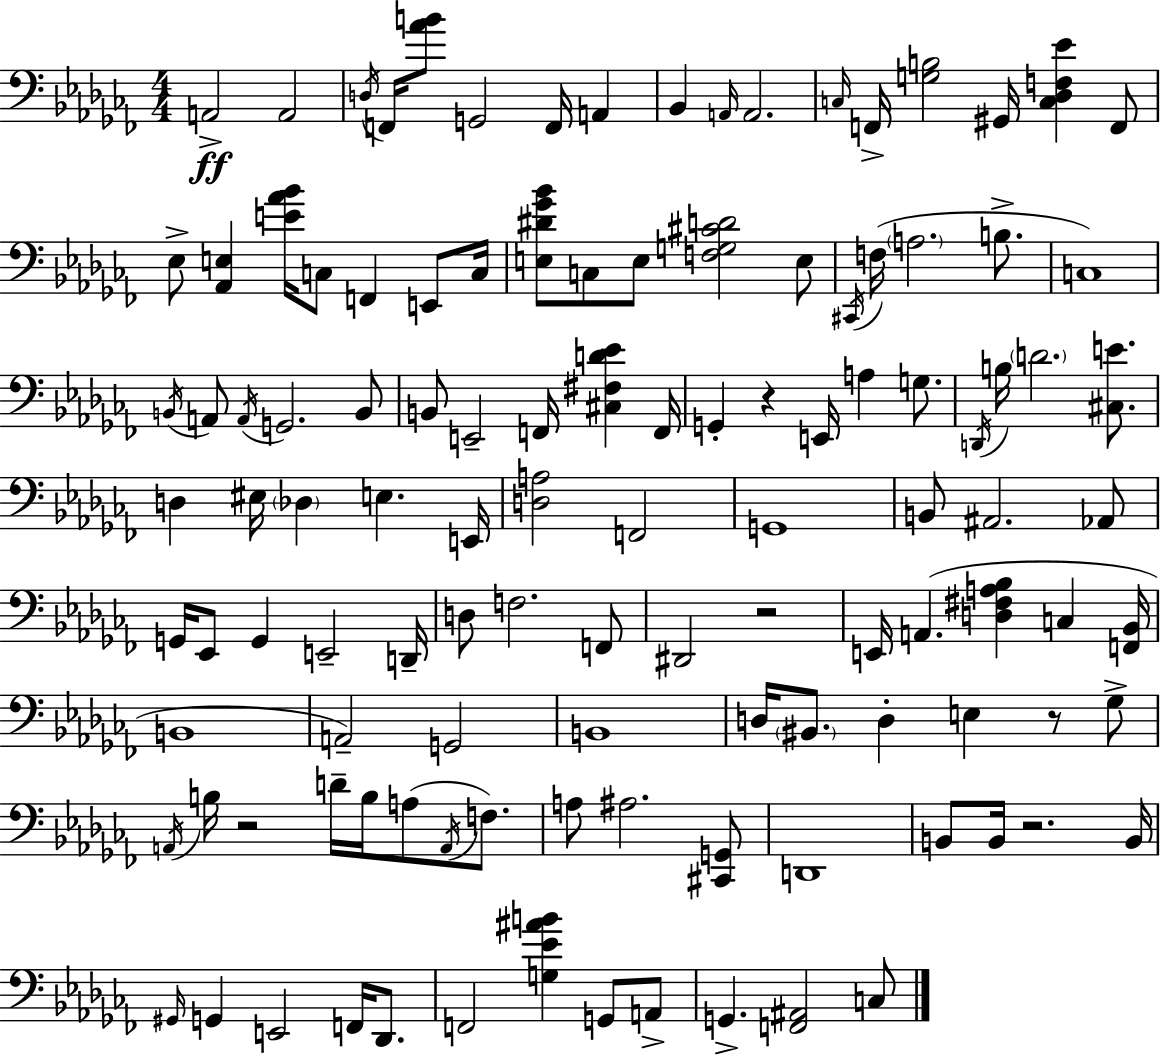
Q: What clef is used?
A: bass